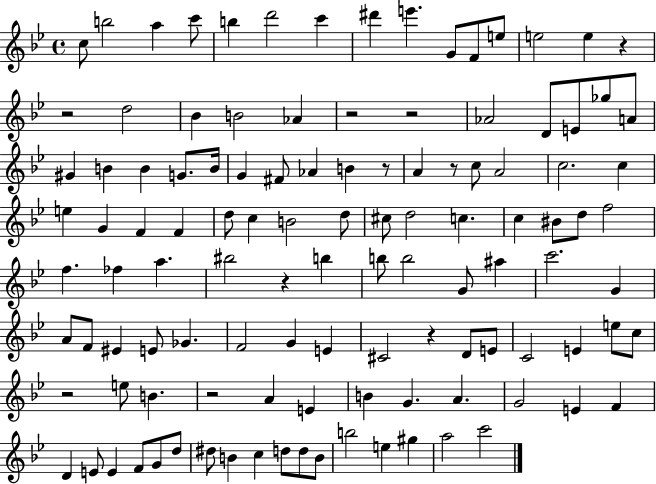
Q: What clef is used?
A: treble